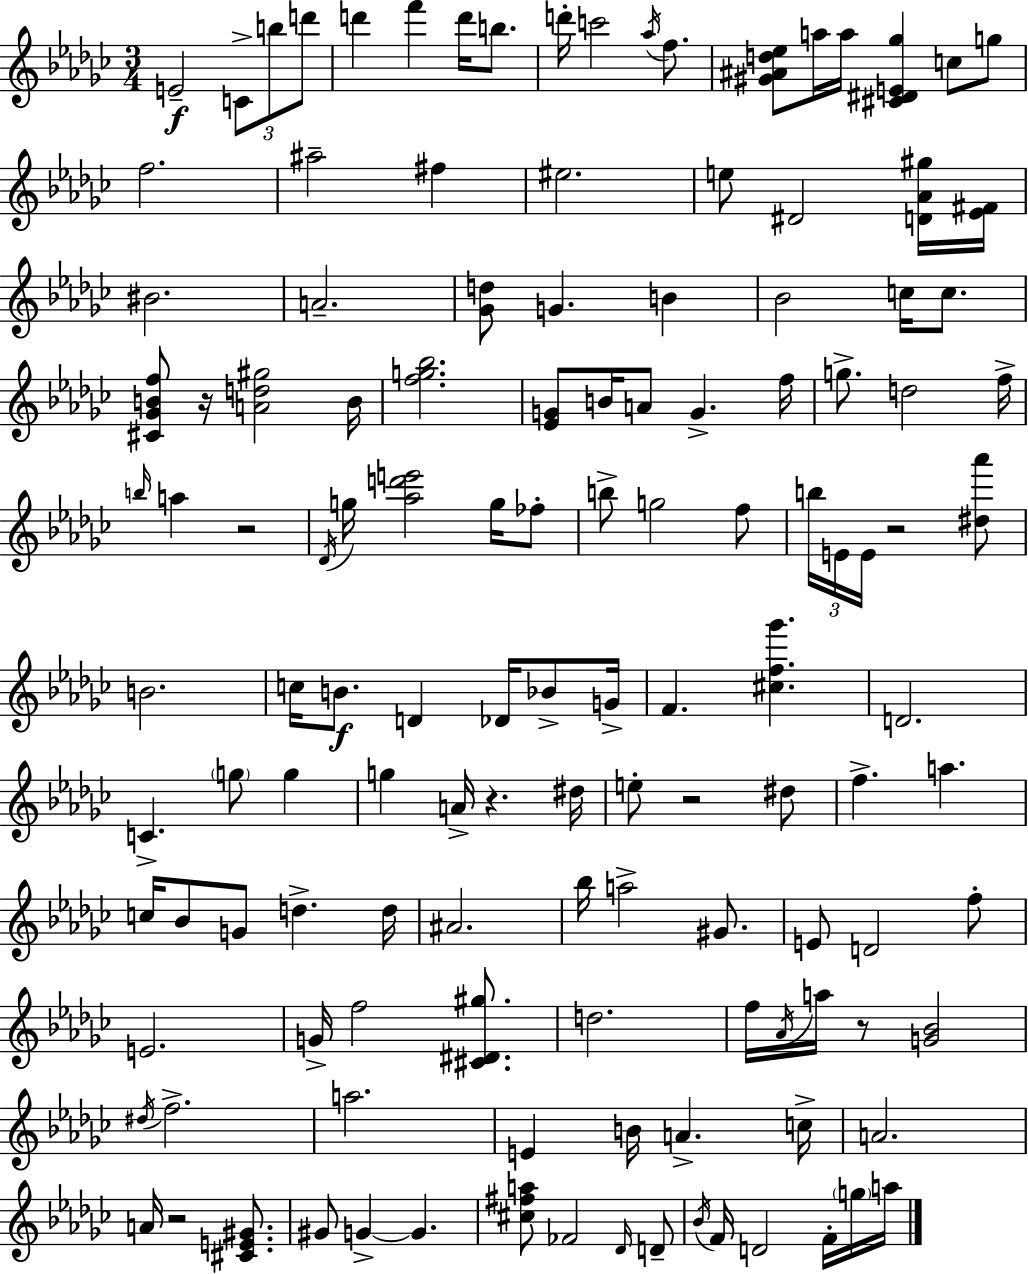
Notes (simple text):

E4/h 3(C4/e B5/e D6/e) D6/q F6/q D6/s B5/e. D6/s C6/h {Ab5/s} F5/e. [G#4,A#4,D5,Eb5]/e A5/s A5/s [C#4,D#4,E4,Gb5]/q C5/e G5/e F5/h. A#5/h F#5/q E#5/h. E5/e D#4/h [D4,Ab4,G#5]/s [Eb4,F#4]/s B#4/h. A4/h. [Gb4,D5]/e G4/q. B4/q Bb4/h C5/s C5/e. [C#4,Gb4,B4,F5]/e R/s [A4,D5,G#5]/h B4/s [F5,G5,Bb5]/h. [Eb4,G4]/e B4/s A4/e G4/q. F5/s G5/e. D5/h F5/s {B5/s} A5/q R/h {Db4/s} G5/s [Ab5,D6,E6]/h G5/s Fb5/e B5/e G5/h F5/e 3(B5/s E4/s E4/s) R/h [D#5,Ab6]/e B4/h. C5/s B4/e. D4/q Db4/s Bb4/e G4/s F4/q. [C#5,F5,Gb6]/q. D4/h. C4/q. G5/e G5/q G5/q A4/s R/q. D#5/s E5/e R/h D#5/e F5/q. A5/q. C5/s Bb4/e G4/e D5/q. D5/s A#4/h. Bb5/s A5/h G#4/e. E4/e D4/h F5/e E4/h. G4/s F5/h [C#4,D#4,G#5]/e. D5/h. F5/s {Ab4/s} A5/s R/e [G4,Bb4]/h {D#5/s} F5/h. A5/h. E4/q B4/s A4/q. C5/s A4/h. A4/s R/h [C#4,E4,G#4]/e. G#4/e G4/q G4/q. [C#5,F#5,A5]/e Fb4/h {Db4/s} D4/e {Bb4/s} F4/s D4/h F4/s G5/s A5/s